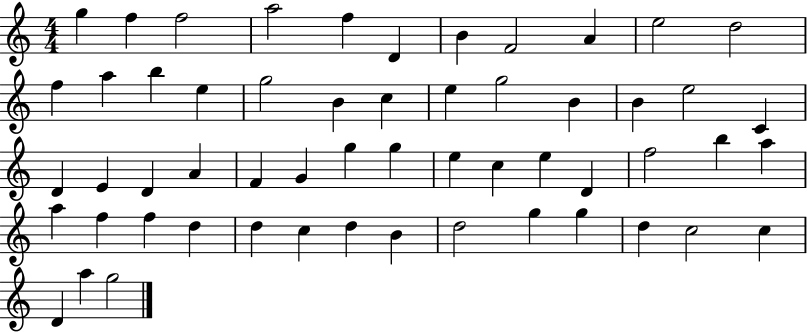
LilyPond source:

{
  \clef treble
  \numericTimeSignature
  \time 4/4
  \key c \major
  g''4 f''4 f''2 | a''2 f''4 d'4 | b'4 f'2 a'4 | e''2 d''2 | \break f''4 a''4 b''4 e''4 | g''2 b'4 c''4 | e''4 g''2 b'4 | b'4 e''2 c'4 | \break d'4 e'4 d'4 a'4 | f'4 g'4 g''4 g''4 | e''4 c''4 e''4 d'4 | f''2 b''4 a''4 | \break a''4 f''4 f''4 d''4 | d''4 c''4 d''4 b'4 | d''2 g''4 g''4 | d''4 c''2 c''4 | \break d'4 a''4 g''2 | \bar "|."
}